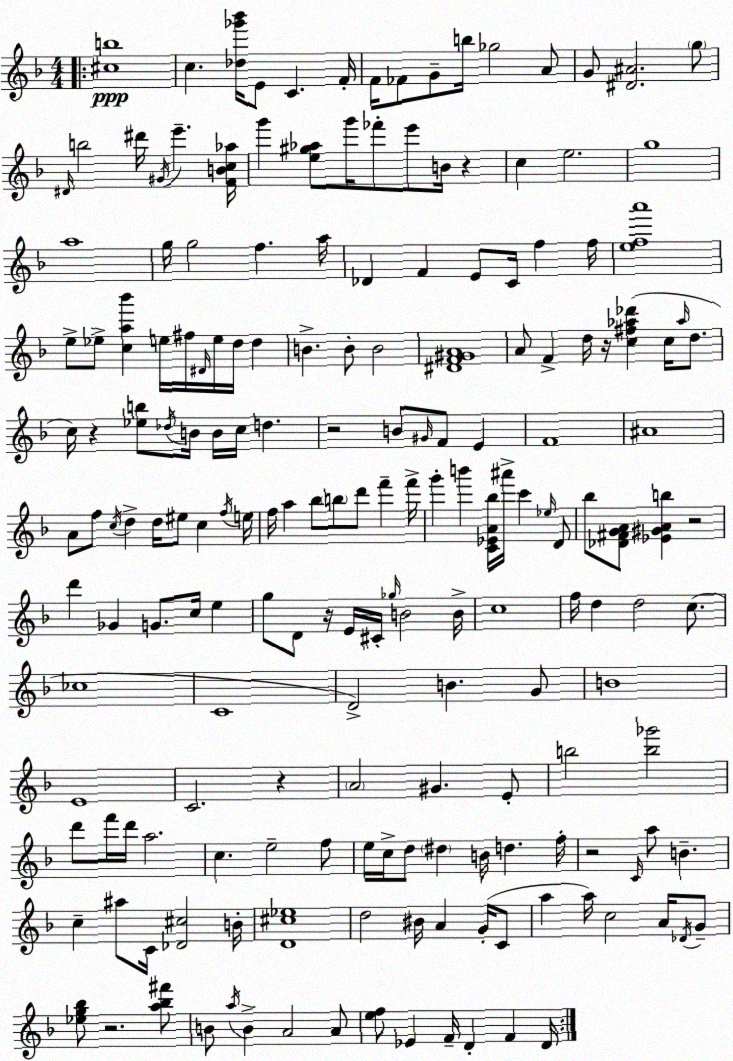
X:1
T:
M:4/4
L:1/8
K:Dm
|: !ppp![^c=b]8 | c3 [_d_g'b']/2 E C3 .F/2 | F/2 _F !tenuto!G =b/2 _g4 A | G [^D^A]6 g |
{^D/2} =b4 ^d'/2 {/^G/2} !tenuto!e'3 [F=Bc_a]/2 | g'2 [e^g_a] =g'/2 ._f' e' =B/2 z2 | c2 e6 | g8 |
a8 | g/2 g4 f3 a/2 | _D2 F2 E C/2 f2 f/2 | [efa']8 |
!accent!e !accent!_e [cab']2 =e/2 ^f/2 {^D/2} =e/2 =d/2 =d2 | !accent!=B3 .=B =B4 | [^DF^GA]8 | A !accent!F2 d/2 z/2 ([c^f_a_d']2 c/2 {_a/2} =d3/2 |
c/2) z2 [_e=b] {/_d/2} =B/2 =B/2 c/2 =d3 | z4 =B {^G/2} F E2 | F8 | ^A8 |
A f {/c/2} !accent!d2 d/2 ^e c2 {/f/2} =e/2 | f/2 a2 b =b d' !tenuto!f'2 !accent!f'/2 | .g'2 =b'2 [C_EA_b]/2 !accent!^a'/2 c'2 {_e/2} D | b [_D^FGA] [_E^GA=b]2 z4 |
d'2 _G2 =G3/2 c/2 e2 | g D z/2 E/2 .^C/2 {_g/2} =B4 !accent!=B/2 | c8 | f/2 d2 d4 (c3/2 |
_c8 | C8 | !accent!D4) =B3 G | =B8 |
E8 | C6 z2 | A4 ^G3 .E | =b4 [=b_g']4 |
d' f'/2 d'/2 a6 | c3 !tenuto!e4 f | e/2 !accent!c/2 d ^d2 =B/2 =d3 .f/2 | z4 {C/2} a !tenuto!=B3 |
!tenuto!c2 ^a C/2 [_D^c]4 .=B/2 | [D^c_e]8 | d4 ^B/2 A2 (.G/2 C | a2 a/2) c4 A/2 {/_D/2} !tenuto!G |
[_egb] z6 [ab^f'] | =B {/a/2} !accent!=B2 A4 A | [ef] _E2 !tenuto!F/2 .D2 F2 D/2 :|